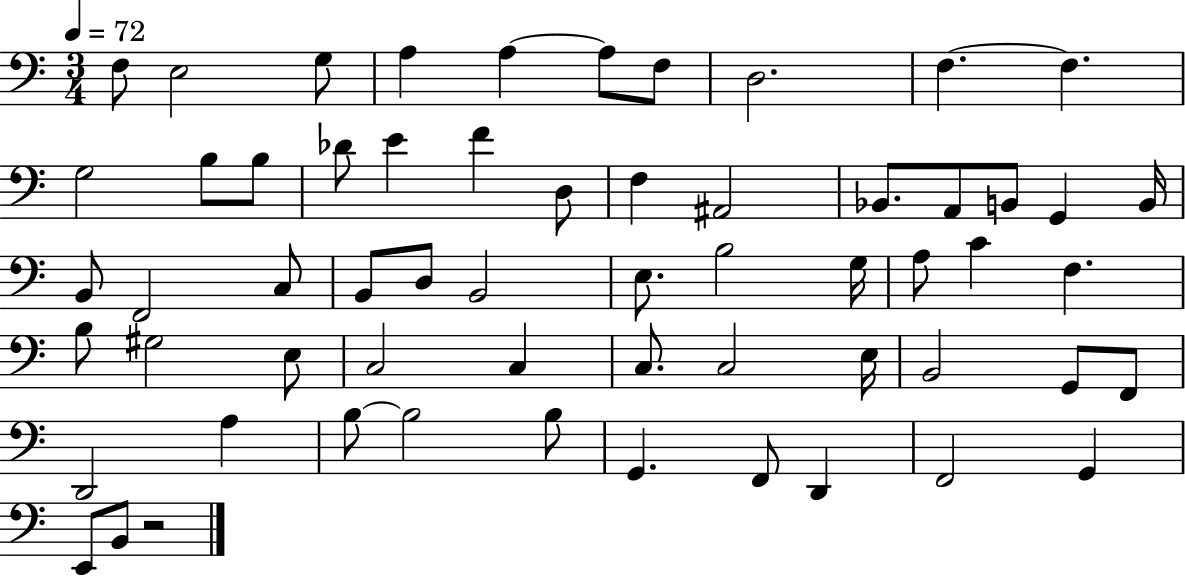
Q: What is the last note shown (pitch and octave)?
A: B2